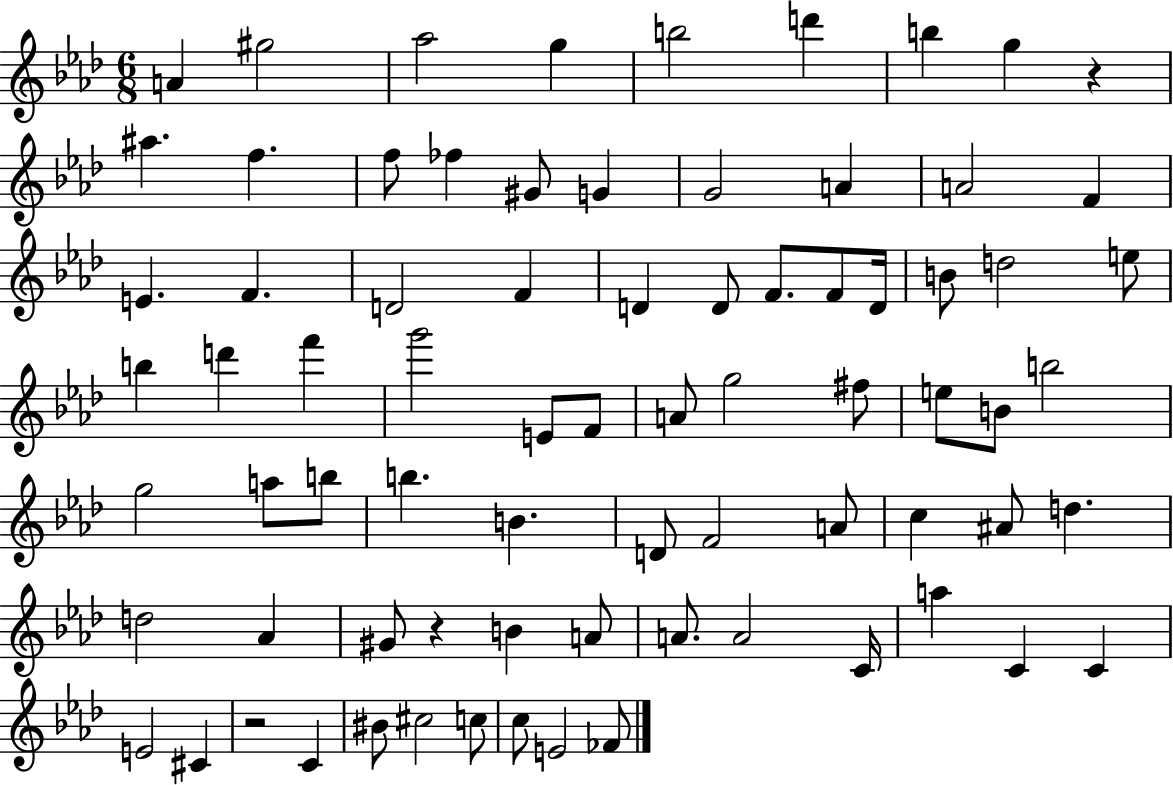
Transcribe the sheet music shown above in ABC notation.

X:1
T:
M:6/8
L:1/8
K:Ab
=A2 ^g4 | a4 g2 | =b4 =d'2 | =b2 g2 z2 |
^a3 f3 | f _f2 ^G =G2 | G4 =A2 | =A4 F2 |
=E3 F3 | =D4 F2 | =D2 =D F3/2 F =D/2 | =B =d4 =e |
=b2 =d'2 f'2 | g'4 =E F | =A g4 ^f | =e =B =b4 |
g4 =a =b | =b3 =B3 | =D F4 =A | c2 ^A =d3 |
=d4 A2 | ^G z2 =B2 =A | =A3/2 =A4 C/2 | =a2 C2 C2 |
=E4 ^C2 | z4 C2 | ^B ^c4 =c | c =E4 _F |]